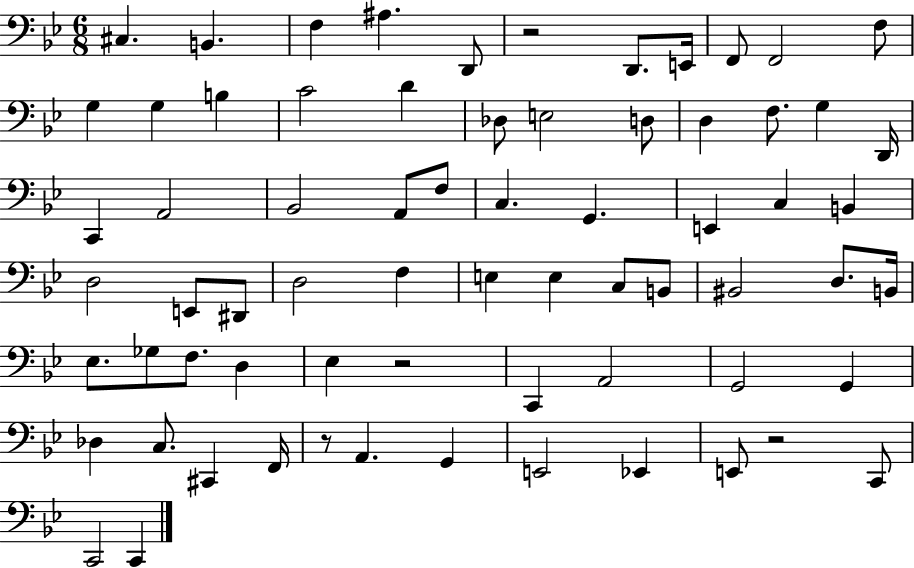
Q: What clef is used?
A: bass